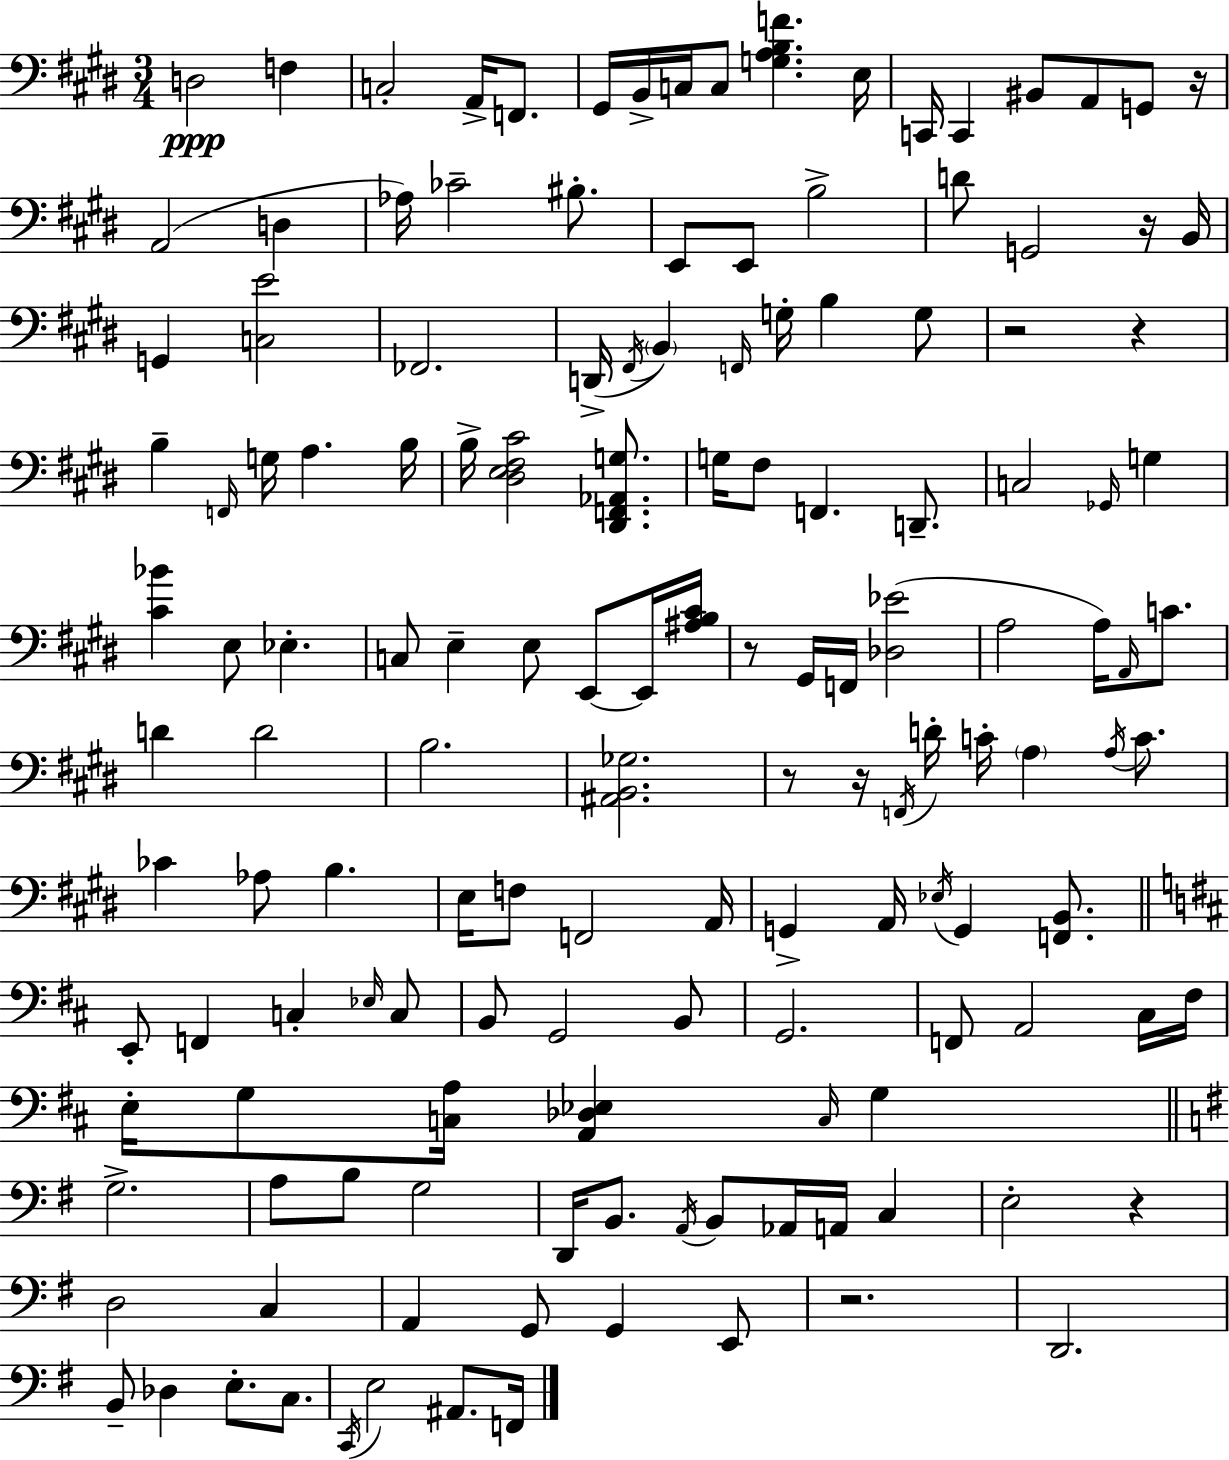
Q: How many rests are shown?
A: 9